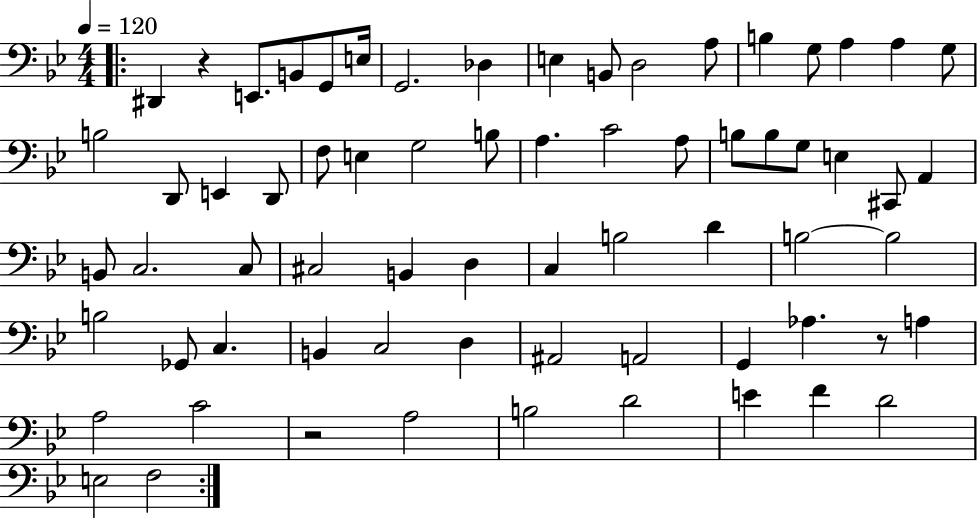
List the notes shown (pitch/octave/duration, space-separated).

D#2/q R/q E2/e. B2/e G2/e E3/s G2/h. Db3/q E3/q B2/e D3/h A3/e B3/q G3/e A3/q A3/q G3/e B3/h D2/e E2/q D2/e F3/e E3/q G3/h B3/e A3/q. C4/h A3/e B3/e B3/e G3/e E3/q C#2/e A2/q B2/e C3/h. C3/e C#3/h B2/q D3/q C3/q B3/h D4/q B3/h B3/h B3/h Gb2/e C3/q. B2/q C3/h D3/q A#2/h A2/h G2/q Ab3/q. R/e A3/q A3/h C4/h R/h A3/h B3/h D4/h E4/q F4/q D4/h E3/h F3/h